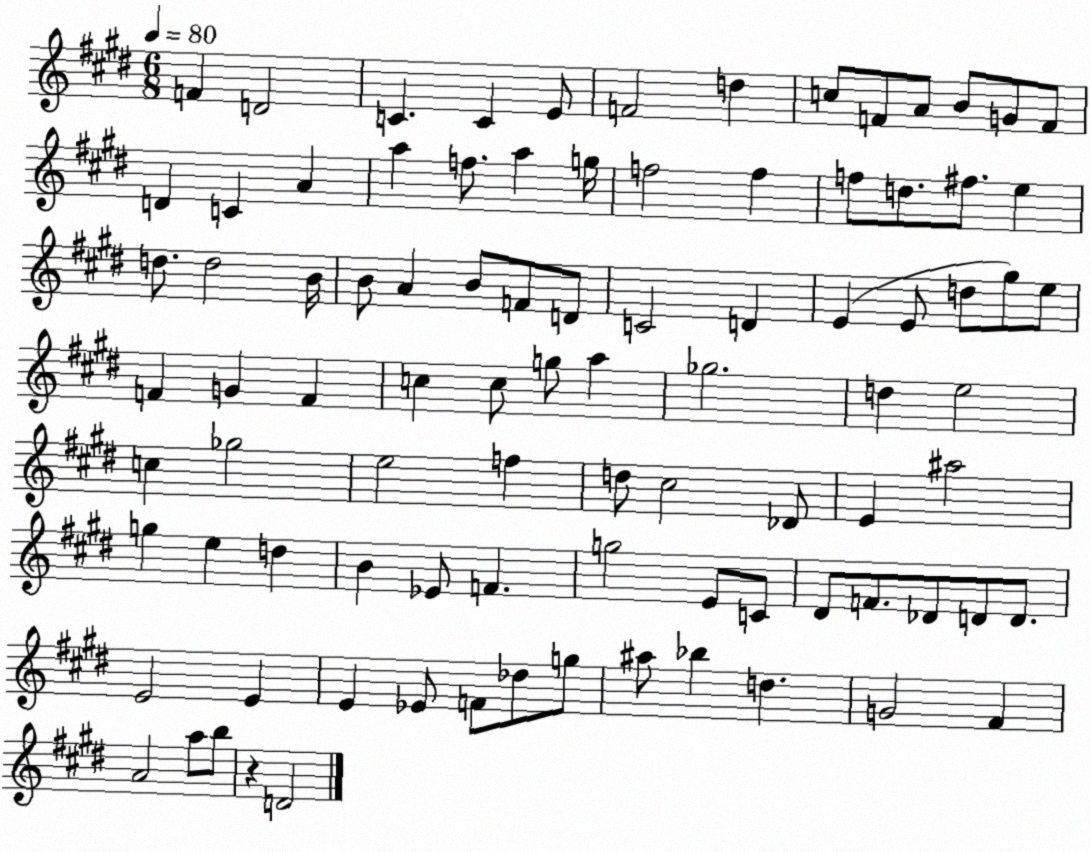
X:1
T:
M:6/8
L:1/8
Q:1/4=80
K:E
=F2 =D4 | =C3 =C2 E | =F4 =d2 | =c =F A B =G =F |
=D2 =C2 A2 | a2 =f3/2 a2 =g/2 | =f4 =f2 | =f =d3/2 ^f3/2 e2 |
=d3/2 =d4 B/2 | B A2 B =F =D | =C4 =D2 | (E2 E =d g) e |
=F2 =G2 =F2 | =c2 =c =g a2 | _g6 | =d2 e4 |
=c2 _g4 | e4 =f2 | =d c4 _D | E2 ^a4 |
=g2 e2 =d2 | B2 _E =F3 | =g4 E =C | D =F3/2 _D =D =D3/2 |
E4 E2 | E2 _E =F _d =g | ^a _b2 =d3 | =G4 F2 |
A4 a b | z2 =D4 |]